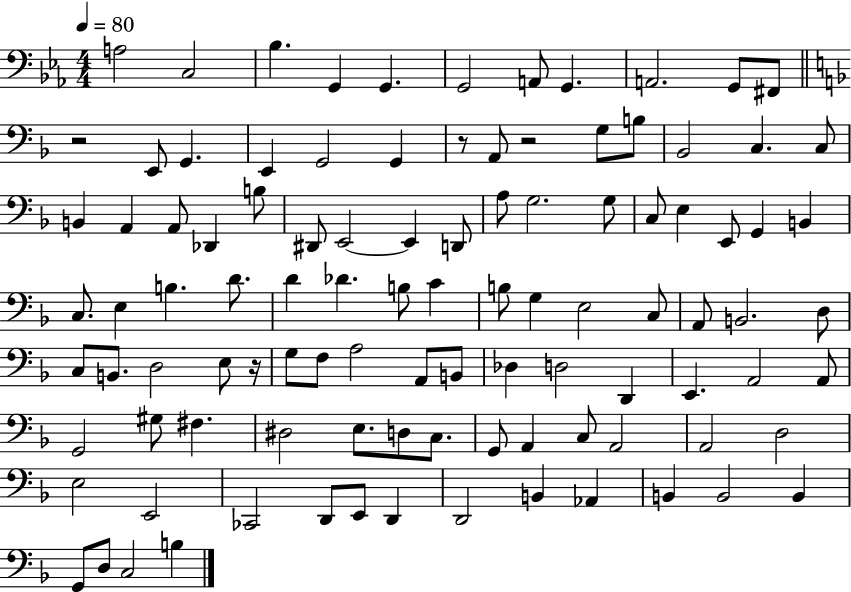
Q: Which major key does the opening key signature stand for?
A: Eb major